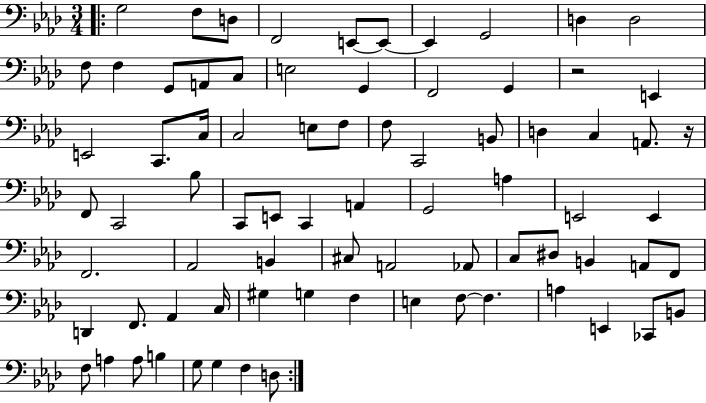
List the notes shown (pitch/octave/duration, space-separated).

G3/h F3/e D3/e F2/h E2/e E2/e E2/q G2/h D3/q D3/h F3/e F3/q G2/e A2/e C3/e E3/h G2/q F2/h G2/q R/h E2/q E2/h C2/e. C3/s C3/h E3/e F3/e F3/e C2/h B2/e D3/q C3/q A2/e. R/s F2/e C2/h Bb3/e C2/e E2/e C2/q A2/q G2/h A3/q E2/h E2/q F2/h. Ab2/h B2/q C#3/e A2/h Ab2/e C3/e D#3/e B2/q A2/e F2/e D2/q F2/e. Ab2/q C3/s G#3/q G3/q F3/q E3/q F3/e F3/q. A3/q E2/q Cb2/e B2/e F3/e A3/q A3/e B3/q G3/e G3/q F3/q D3/e